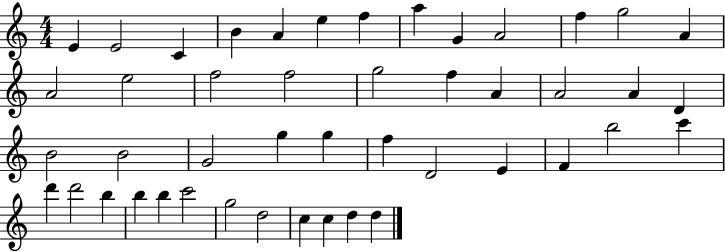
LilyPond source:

{
  \clef treble
  \numericTimeSignature
  \time 4/4
  \key c \major
  e'4 e'2 c'4 | b'4 a'4 e''4 f''4 | a''4 g'4 a'2 | f''4 g''2 a'4 | \break a'2 e''2 | f''2 f''2 | g''2 f''4 a'4 | a'2 a'4 d'4 | \break b'2 b'2 | g'2 g''4 g''4 | f''4 d'2 e'4 | f'4 b''2 c'''4 | \break d'''4 d'''2 b''4 | b''4 b''4 c'''2 | g''2 d''2 | c''4 c''4 d''4 d''4 | \break \bar "|."
}